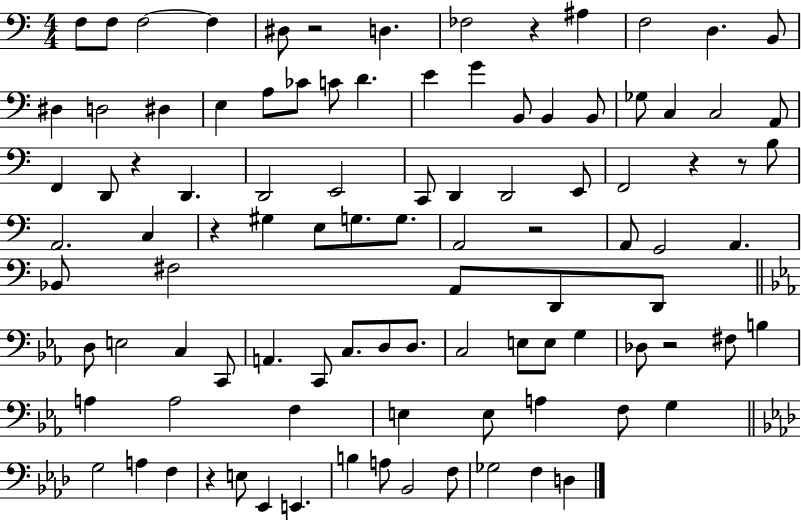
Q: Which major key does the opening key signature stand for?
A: C major